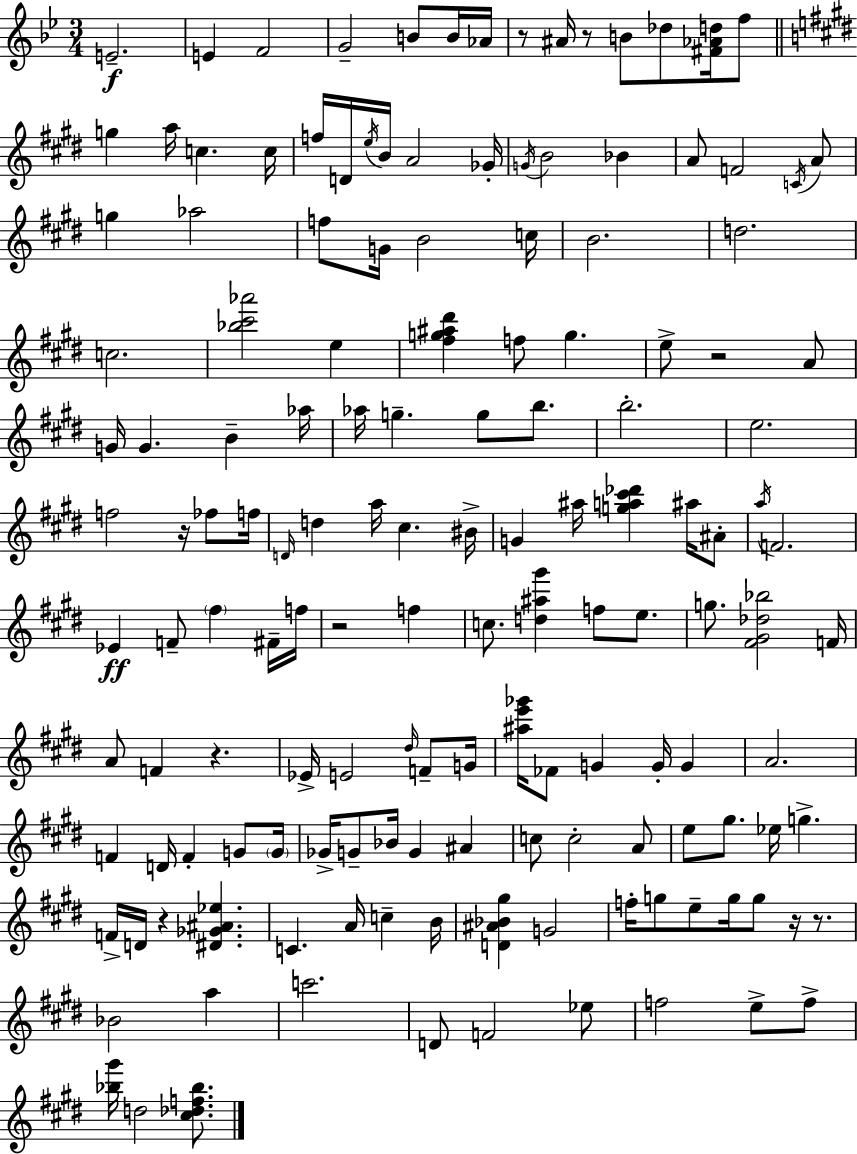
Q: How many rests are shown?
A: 9